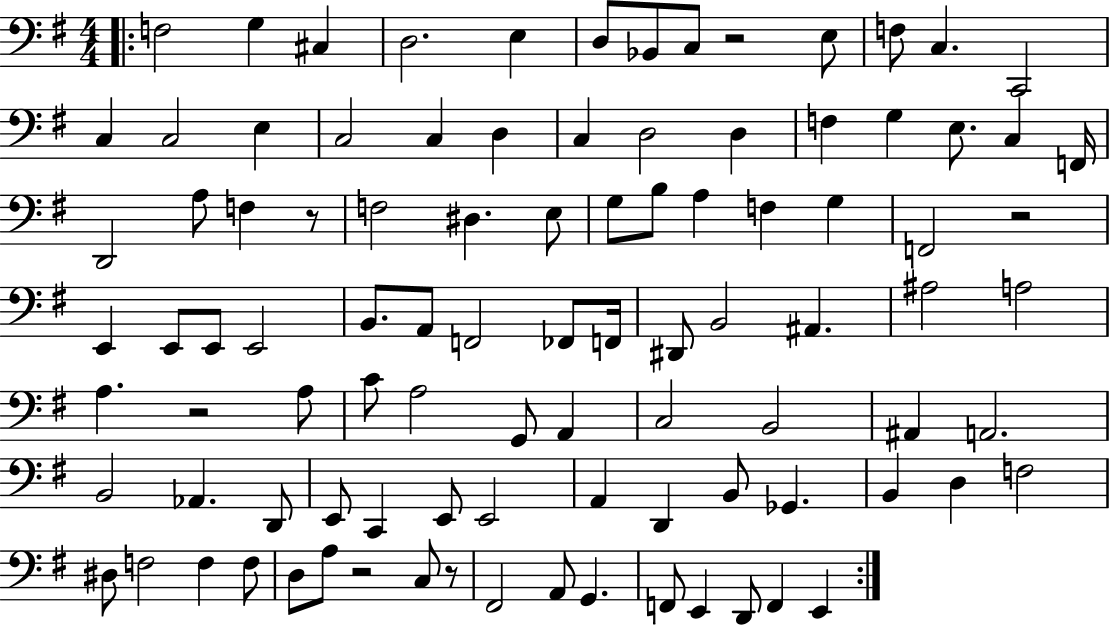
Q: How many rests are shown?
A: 6